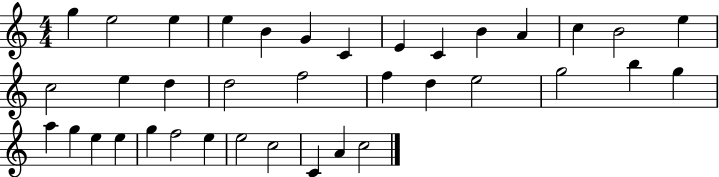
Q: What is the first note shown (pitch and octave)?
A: G5